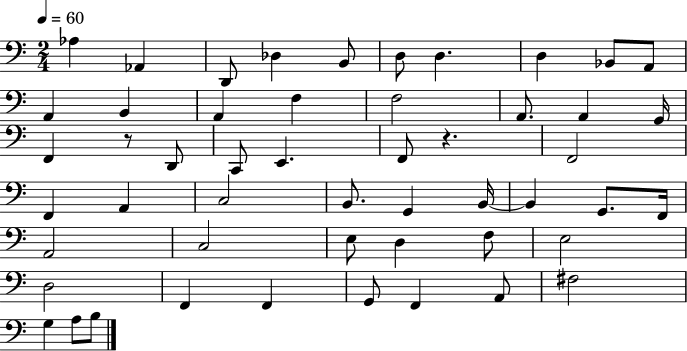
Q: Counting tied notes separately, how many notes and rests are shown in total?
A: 51